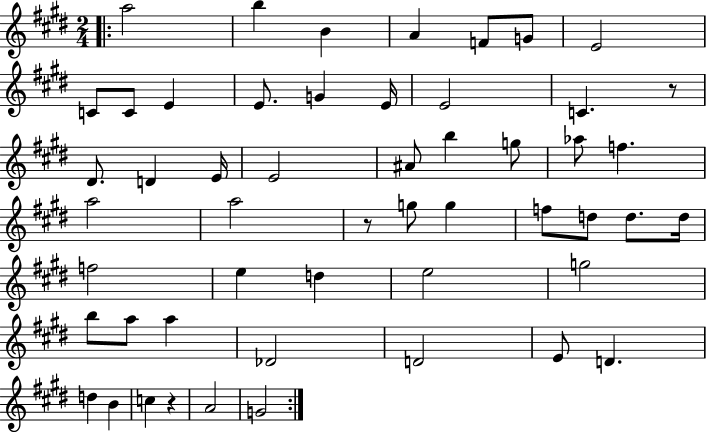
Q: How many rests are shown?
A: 3